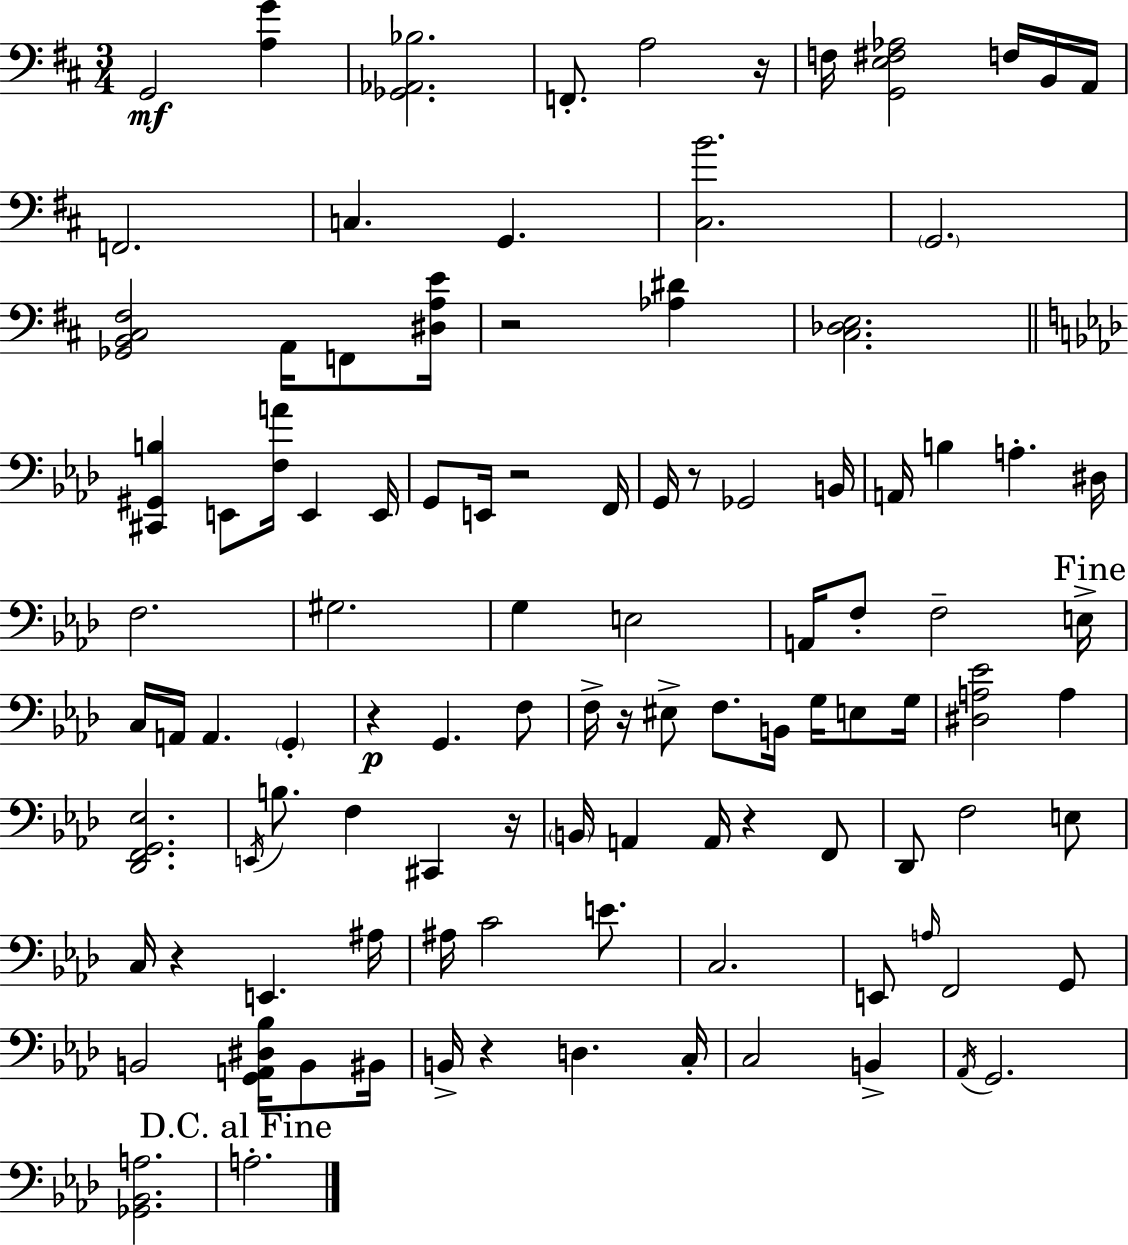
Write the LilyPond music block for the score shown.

{
  \clef bass
  \numericTimeSignature
  \time 3/4
  \key d \major
  g,2\mf <a g'>4 | <ges, aes, bes>2. | f,8.-. a2 r16 | f16 <g, e fis aes>2 f16 b,16 a,16 | \break f,2. | c4. g,4. | <cis b'>2. | \parenthesize g,2. | \break <ges, b, cis fis>2 a,16 f,8 <dis a e'>16 | r2 <aes dis'>4 | <cis des e>2. | \bar "||" \break \key aes \major <cis, gis, b>4 e,8 <f a'>16 e,4 e,16 | g,8 e,16 r2 f,16 | g,16 r8 ges,2 b,16 | a,16 b4 a4.-. dis16 | \break f2. | gis2. | g4 e2 | a,16 f8-. f2-- e16-> | \break \once \override Score.RehearsalMark.break-visibility = #begin-of-line-invisible \once \override Score.RehearsalMark.self-alignment-X = #RIGHT \mark "Fine" c16 a,16 a,4. \parenthesize g,4-. | r4\p g,4. f8 | f16-> r16 eis8-> f8. b,16 g16 e8 g16 | <dis a ees'>2 a4 | \break <des, f, g, ees>2. | \acciaccatura { e,16 } b8. f4 cis,4 r16 | \parenthesize b,16 a,4 a,16 r4 f,8 | des,8 f2 e8 | \break c16 r4 e,4. ais16 | ais16 c'2 e'8. | c2. | e,8 \grace { a16 } f,2 g,8 | \break b,2 <g, a, dis bes>16 b,8 bis,16 | b,16-> r4 d4. c16-. | c2 b,4-> | \acciaccatura { aes,16 } g,2. | \break <ges, bes, a>2. | a2.-. | \once \override Score.RehearsalMark.break-visibility = #begin-of-line-invisible \once \override Score.RehearsalMark.self-alignment-X = #RIGHT \mark "D.C. al Fine" \bar "|."
}